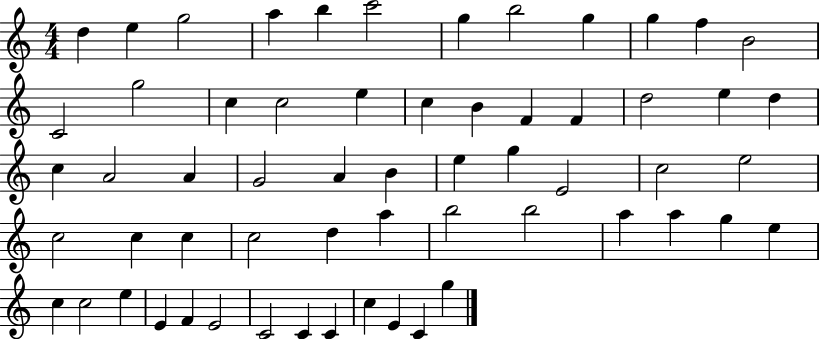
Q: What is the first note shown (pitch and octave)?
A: D5